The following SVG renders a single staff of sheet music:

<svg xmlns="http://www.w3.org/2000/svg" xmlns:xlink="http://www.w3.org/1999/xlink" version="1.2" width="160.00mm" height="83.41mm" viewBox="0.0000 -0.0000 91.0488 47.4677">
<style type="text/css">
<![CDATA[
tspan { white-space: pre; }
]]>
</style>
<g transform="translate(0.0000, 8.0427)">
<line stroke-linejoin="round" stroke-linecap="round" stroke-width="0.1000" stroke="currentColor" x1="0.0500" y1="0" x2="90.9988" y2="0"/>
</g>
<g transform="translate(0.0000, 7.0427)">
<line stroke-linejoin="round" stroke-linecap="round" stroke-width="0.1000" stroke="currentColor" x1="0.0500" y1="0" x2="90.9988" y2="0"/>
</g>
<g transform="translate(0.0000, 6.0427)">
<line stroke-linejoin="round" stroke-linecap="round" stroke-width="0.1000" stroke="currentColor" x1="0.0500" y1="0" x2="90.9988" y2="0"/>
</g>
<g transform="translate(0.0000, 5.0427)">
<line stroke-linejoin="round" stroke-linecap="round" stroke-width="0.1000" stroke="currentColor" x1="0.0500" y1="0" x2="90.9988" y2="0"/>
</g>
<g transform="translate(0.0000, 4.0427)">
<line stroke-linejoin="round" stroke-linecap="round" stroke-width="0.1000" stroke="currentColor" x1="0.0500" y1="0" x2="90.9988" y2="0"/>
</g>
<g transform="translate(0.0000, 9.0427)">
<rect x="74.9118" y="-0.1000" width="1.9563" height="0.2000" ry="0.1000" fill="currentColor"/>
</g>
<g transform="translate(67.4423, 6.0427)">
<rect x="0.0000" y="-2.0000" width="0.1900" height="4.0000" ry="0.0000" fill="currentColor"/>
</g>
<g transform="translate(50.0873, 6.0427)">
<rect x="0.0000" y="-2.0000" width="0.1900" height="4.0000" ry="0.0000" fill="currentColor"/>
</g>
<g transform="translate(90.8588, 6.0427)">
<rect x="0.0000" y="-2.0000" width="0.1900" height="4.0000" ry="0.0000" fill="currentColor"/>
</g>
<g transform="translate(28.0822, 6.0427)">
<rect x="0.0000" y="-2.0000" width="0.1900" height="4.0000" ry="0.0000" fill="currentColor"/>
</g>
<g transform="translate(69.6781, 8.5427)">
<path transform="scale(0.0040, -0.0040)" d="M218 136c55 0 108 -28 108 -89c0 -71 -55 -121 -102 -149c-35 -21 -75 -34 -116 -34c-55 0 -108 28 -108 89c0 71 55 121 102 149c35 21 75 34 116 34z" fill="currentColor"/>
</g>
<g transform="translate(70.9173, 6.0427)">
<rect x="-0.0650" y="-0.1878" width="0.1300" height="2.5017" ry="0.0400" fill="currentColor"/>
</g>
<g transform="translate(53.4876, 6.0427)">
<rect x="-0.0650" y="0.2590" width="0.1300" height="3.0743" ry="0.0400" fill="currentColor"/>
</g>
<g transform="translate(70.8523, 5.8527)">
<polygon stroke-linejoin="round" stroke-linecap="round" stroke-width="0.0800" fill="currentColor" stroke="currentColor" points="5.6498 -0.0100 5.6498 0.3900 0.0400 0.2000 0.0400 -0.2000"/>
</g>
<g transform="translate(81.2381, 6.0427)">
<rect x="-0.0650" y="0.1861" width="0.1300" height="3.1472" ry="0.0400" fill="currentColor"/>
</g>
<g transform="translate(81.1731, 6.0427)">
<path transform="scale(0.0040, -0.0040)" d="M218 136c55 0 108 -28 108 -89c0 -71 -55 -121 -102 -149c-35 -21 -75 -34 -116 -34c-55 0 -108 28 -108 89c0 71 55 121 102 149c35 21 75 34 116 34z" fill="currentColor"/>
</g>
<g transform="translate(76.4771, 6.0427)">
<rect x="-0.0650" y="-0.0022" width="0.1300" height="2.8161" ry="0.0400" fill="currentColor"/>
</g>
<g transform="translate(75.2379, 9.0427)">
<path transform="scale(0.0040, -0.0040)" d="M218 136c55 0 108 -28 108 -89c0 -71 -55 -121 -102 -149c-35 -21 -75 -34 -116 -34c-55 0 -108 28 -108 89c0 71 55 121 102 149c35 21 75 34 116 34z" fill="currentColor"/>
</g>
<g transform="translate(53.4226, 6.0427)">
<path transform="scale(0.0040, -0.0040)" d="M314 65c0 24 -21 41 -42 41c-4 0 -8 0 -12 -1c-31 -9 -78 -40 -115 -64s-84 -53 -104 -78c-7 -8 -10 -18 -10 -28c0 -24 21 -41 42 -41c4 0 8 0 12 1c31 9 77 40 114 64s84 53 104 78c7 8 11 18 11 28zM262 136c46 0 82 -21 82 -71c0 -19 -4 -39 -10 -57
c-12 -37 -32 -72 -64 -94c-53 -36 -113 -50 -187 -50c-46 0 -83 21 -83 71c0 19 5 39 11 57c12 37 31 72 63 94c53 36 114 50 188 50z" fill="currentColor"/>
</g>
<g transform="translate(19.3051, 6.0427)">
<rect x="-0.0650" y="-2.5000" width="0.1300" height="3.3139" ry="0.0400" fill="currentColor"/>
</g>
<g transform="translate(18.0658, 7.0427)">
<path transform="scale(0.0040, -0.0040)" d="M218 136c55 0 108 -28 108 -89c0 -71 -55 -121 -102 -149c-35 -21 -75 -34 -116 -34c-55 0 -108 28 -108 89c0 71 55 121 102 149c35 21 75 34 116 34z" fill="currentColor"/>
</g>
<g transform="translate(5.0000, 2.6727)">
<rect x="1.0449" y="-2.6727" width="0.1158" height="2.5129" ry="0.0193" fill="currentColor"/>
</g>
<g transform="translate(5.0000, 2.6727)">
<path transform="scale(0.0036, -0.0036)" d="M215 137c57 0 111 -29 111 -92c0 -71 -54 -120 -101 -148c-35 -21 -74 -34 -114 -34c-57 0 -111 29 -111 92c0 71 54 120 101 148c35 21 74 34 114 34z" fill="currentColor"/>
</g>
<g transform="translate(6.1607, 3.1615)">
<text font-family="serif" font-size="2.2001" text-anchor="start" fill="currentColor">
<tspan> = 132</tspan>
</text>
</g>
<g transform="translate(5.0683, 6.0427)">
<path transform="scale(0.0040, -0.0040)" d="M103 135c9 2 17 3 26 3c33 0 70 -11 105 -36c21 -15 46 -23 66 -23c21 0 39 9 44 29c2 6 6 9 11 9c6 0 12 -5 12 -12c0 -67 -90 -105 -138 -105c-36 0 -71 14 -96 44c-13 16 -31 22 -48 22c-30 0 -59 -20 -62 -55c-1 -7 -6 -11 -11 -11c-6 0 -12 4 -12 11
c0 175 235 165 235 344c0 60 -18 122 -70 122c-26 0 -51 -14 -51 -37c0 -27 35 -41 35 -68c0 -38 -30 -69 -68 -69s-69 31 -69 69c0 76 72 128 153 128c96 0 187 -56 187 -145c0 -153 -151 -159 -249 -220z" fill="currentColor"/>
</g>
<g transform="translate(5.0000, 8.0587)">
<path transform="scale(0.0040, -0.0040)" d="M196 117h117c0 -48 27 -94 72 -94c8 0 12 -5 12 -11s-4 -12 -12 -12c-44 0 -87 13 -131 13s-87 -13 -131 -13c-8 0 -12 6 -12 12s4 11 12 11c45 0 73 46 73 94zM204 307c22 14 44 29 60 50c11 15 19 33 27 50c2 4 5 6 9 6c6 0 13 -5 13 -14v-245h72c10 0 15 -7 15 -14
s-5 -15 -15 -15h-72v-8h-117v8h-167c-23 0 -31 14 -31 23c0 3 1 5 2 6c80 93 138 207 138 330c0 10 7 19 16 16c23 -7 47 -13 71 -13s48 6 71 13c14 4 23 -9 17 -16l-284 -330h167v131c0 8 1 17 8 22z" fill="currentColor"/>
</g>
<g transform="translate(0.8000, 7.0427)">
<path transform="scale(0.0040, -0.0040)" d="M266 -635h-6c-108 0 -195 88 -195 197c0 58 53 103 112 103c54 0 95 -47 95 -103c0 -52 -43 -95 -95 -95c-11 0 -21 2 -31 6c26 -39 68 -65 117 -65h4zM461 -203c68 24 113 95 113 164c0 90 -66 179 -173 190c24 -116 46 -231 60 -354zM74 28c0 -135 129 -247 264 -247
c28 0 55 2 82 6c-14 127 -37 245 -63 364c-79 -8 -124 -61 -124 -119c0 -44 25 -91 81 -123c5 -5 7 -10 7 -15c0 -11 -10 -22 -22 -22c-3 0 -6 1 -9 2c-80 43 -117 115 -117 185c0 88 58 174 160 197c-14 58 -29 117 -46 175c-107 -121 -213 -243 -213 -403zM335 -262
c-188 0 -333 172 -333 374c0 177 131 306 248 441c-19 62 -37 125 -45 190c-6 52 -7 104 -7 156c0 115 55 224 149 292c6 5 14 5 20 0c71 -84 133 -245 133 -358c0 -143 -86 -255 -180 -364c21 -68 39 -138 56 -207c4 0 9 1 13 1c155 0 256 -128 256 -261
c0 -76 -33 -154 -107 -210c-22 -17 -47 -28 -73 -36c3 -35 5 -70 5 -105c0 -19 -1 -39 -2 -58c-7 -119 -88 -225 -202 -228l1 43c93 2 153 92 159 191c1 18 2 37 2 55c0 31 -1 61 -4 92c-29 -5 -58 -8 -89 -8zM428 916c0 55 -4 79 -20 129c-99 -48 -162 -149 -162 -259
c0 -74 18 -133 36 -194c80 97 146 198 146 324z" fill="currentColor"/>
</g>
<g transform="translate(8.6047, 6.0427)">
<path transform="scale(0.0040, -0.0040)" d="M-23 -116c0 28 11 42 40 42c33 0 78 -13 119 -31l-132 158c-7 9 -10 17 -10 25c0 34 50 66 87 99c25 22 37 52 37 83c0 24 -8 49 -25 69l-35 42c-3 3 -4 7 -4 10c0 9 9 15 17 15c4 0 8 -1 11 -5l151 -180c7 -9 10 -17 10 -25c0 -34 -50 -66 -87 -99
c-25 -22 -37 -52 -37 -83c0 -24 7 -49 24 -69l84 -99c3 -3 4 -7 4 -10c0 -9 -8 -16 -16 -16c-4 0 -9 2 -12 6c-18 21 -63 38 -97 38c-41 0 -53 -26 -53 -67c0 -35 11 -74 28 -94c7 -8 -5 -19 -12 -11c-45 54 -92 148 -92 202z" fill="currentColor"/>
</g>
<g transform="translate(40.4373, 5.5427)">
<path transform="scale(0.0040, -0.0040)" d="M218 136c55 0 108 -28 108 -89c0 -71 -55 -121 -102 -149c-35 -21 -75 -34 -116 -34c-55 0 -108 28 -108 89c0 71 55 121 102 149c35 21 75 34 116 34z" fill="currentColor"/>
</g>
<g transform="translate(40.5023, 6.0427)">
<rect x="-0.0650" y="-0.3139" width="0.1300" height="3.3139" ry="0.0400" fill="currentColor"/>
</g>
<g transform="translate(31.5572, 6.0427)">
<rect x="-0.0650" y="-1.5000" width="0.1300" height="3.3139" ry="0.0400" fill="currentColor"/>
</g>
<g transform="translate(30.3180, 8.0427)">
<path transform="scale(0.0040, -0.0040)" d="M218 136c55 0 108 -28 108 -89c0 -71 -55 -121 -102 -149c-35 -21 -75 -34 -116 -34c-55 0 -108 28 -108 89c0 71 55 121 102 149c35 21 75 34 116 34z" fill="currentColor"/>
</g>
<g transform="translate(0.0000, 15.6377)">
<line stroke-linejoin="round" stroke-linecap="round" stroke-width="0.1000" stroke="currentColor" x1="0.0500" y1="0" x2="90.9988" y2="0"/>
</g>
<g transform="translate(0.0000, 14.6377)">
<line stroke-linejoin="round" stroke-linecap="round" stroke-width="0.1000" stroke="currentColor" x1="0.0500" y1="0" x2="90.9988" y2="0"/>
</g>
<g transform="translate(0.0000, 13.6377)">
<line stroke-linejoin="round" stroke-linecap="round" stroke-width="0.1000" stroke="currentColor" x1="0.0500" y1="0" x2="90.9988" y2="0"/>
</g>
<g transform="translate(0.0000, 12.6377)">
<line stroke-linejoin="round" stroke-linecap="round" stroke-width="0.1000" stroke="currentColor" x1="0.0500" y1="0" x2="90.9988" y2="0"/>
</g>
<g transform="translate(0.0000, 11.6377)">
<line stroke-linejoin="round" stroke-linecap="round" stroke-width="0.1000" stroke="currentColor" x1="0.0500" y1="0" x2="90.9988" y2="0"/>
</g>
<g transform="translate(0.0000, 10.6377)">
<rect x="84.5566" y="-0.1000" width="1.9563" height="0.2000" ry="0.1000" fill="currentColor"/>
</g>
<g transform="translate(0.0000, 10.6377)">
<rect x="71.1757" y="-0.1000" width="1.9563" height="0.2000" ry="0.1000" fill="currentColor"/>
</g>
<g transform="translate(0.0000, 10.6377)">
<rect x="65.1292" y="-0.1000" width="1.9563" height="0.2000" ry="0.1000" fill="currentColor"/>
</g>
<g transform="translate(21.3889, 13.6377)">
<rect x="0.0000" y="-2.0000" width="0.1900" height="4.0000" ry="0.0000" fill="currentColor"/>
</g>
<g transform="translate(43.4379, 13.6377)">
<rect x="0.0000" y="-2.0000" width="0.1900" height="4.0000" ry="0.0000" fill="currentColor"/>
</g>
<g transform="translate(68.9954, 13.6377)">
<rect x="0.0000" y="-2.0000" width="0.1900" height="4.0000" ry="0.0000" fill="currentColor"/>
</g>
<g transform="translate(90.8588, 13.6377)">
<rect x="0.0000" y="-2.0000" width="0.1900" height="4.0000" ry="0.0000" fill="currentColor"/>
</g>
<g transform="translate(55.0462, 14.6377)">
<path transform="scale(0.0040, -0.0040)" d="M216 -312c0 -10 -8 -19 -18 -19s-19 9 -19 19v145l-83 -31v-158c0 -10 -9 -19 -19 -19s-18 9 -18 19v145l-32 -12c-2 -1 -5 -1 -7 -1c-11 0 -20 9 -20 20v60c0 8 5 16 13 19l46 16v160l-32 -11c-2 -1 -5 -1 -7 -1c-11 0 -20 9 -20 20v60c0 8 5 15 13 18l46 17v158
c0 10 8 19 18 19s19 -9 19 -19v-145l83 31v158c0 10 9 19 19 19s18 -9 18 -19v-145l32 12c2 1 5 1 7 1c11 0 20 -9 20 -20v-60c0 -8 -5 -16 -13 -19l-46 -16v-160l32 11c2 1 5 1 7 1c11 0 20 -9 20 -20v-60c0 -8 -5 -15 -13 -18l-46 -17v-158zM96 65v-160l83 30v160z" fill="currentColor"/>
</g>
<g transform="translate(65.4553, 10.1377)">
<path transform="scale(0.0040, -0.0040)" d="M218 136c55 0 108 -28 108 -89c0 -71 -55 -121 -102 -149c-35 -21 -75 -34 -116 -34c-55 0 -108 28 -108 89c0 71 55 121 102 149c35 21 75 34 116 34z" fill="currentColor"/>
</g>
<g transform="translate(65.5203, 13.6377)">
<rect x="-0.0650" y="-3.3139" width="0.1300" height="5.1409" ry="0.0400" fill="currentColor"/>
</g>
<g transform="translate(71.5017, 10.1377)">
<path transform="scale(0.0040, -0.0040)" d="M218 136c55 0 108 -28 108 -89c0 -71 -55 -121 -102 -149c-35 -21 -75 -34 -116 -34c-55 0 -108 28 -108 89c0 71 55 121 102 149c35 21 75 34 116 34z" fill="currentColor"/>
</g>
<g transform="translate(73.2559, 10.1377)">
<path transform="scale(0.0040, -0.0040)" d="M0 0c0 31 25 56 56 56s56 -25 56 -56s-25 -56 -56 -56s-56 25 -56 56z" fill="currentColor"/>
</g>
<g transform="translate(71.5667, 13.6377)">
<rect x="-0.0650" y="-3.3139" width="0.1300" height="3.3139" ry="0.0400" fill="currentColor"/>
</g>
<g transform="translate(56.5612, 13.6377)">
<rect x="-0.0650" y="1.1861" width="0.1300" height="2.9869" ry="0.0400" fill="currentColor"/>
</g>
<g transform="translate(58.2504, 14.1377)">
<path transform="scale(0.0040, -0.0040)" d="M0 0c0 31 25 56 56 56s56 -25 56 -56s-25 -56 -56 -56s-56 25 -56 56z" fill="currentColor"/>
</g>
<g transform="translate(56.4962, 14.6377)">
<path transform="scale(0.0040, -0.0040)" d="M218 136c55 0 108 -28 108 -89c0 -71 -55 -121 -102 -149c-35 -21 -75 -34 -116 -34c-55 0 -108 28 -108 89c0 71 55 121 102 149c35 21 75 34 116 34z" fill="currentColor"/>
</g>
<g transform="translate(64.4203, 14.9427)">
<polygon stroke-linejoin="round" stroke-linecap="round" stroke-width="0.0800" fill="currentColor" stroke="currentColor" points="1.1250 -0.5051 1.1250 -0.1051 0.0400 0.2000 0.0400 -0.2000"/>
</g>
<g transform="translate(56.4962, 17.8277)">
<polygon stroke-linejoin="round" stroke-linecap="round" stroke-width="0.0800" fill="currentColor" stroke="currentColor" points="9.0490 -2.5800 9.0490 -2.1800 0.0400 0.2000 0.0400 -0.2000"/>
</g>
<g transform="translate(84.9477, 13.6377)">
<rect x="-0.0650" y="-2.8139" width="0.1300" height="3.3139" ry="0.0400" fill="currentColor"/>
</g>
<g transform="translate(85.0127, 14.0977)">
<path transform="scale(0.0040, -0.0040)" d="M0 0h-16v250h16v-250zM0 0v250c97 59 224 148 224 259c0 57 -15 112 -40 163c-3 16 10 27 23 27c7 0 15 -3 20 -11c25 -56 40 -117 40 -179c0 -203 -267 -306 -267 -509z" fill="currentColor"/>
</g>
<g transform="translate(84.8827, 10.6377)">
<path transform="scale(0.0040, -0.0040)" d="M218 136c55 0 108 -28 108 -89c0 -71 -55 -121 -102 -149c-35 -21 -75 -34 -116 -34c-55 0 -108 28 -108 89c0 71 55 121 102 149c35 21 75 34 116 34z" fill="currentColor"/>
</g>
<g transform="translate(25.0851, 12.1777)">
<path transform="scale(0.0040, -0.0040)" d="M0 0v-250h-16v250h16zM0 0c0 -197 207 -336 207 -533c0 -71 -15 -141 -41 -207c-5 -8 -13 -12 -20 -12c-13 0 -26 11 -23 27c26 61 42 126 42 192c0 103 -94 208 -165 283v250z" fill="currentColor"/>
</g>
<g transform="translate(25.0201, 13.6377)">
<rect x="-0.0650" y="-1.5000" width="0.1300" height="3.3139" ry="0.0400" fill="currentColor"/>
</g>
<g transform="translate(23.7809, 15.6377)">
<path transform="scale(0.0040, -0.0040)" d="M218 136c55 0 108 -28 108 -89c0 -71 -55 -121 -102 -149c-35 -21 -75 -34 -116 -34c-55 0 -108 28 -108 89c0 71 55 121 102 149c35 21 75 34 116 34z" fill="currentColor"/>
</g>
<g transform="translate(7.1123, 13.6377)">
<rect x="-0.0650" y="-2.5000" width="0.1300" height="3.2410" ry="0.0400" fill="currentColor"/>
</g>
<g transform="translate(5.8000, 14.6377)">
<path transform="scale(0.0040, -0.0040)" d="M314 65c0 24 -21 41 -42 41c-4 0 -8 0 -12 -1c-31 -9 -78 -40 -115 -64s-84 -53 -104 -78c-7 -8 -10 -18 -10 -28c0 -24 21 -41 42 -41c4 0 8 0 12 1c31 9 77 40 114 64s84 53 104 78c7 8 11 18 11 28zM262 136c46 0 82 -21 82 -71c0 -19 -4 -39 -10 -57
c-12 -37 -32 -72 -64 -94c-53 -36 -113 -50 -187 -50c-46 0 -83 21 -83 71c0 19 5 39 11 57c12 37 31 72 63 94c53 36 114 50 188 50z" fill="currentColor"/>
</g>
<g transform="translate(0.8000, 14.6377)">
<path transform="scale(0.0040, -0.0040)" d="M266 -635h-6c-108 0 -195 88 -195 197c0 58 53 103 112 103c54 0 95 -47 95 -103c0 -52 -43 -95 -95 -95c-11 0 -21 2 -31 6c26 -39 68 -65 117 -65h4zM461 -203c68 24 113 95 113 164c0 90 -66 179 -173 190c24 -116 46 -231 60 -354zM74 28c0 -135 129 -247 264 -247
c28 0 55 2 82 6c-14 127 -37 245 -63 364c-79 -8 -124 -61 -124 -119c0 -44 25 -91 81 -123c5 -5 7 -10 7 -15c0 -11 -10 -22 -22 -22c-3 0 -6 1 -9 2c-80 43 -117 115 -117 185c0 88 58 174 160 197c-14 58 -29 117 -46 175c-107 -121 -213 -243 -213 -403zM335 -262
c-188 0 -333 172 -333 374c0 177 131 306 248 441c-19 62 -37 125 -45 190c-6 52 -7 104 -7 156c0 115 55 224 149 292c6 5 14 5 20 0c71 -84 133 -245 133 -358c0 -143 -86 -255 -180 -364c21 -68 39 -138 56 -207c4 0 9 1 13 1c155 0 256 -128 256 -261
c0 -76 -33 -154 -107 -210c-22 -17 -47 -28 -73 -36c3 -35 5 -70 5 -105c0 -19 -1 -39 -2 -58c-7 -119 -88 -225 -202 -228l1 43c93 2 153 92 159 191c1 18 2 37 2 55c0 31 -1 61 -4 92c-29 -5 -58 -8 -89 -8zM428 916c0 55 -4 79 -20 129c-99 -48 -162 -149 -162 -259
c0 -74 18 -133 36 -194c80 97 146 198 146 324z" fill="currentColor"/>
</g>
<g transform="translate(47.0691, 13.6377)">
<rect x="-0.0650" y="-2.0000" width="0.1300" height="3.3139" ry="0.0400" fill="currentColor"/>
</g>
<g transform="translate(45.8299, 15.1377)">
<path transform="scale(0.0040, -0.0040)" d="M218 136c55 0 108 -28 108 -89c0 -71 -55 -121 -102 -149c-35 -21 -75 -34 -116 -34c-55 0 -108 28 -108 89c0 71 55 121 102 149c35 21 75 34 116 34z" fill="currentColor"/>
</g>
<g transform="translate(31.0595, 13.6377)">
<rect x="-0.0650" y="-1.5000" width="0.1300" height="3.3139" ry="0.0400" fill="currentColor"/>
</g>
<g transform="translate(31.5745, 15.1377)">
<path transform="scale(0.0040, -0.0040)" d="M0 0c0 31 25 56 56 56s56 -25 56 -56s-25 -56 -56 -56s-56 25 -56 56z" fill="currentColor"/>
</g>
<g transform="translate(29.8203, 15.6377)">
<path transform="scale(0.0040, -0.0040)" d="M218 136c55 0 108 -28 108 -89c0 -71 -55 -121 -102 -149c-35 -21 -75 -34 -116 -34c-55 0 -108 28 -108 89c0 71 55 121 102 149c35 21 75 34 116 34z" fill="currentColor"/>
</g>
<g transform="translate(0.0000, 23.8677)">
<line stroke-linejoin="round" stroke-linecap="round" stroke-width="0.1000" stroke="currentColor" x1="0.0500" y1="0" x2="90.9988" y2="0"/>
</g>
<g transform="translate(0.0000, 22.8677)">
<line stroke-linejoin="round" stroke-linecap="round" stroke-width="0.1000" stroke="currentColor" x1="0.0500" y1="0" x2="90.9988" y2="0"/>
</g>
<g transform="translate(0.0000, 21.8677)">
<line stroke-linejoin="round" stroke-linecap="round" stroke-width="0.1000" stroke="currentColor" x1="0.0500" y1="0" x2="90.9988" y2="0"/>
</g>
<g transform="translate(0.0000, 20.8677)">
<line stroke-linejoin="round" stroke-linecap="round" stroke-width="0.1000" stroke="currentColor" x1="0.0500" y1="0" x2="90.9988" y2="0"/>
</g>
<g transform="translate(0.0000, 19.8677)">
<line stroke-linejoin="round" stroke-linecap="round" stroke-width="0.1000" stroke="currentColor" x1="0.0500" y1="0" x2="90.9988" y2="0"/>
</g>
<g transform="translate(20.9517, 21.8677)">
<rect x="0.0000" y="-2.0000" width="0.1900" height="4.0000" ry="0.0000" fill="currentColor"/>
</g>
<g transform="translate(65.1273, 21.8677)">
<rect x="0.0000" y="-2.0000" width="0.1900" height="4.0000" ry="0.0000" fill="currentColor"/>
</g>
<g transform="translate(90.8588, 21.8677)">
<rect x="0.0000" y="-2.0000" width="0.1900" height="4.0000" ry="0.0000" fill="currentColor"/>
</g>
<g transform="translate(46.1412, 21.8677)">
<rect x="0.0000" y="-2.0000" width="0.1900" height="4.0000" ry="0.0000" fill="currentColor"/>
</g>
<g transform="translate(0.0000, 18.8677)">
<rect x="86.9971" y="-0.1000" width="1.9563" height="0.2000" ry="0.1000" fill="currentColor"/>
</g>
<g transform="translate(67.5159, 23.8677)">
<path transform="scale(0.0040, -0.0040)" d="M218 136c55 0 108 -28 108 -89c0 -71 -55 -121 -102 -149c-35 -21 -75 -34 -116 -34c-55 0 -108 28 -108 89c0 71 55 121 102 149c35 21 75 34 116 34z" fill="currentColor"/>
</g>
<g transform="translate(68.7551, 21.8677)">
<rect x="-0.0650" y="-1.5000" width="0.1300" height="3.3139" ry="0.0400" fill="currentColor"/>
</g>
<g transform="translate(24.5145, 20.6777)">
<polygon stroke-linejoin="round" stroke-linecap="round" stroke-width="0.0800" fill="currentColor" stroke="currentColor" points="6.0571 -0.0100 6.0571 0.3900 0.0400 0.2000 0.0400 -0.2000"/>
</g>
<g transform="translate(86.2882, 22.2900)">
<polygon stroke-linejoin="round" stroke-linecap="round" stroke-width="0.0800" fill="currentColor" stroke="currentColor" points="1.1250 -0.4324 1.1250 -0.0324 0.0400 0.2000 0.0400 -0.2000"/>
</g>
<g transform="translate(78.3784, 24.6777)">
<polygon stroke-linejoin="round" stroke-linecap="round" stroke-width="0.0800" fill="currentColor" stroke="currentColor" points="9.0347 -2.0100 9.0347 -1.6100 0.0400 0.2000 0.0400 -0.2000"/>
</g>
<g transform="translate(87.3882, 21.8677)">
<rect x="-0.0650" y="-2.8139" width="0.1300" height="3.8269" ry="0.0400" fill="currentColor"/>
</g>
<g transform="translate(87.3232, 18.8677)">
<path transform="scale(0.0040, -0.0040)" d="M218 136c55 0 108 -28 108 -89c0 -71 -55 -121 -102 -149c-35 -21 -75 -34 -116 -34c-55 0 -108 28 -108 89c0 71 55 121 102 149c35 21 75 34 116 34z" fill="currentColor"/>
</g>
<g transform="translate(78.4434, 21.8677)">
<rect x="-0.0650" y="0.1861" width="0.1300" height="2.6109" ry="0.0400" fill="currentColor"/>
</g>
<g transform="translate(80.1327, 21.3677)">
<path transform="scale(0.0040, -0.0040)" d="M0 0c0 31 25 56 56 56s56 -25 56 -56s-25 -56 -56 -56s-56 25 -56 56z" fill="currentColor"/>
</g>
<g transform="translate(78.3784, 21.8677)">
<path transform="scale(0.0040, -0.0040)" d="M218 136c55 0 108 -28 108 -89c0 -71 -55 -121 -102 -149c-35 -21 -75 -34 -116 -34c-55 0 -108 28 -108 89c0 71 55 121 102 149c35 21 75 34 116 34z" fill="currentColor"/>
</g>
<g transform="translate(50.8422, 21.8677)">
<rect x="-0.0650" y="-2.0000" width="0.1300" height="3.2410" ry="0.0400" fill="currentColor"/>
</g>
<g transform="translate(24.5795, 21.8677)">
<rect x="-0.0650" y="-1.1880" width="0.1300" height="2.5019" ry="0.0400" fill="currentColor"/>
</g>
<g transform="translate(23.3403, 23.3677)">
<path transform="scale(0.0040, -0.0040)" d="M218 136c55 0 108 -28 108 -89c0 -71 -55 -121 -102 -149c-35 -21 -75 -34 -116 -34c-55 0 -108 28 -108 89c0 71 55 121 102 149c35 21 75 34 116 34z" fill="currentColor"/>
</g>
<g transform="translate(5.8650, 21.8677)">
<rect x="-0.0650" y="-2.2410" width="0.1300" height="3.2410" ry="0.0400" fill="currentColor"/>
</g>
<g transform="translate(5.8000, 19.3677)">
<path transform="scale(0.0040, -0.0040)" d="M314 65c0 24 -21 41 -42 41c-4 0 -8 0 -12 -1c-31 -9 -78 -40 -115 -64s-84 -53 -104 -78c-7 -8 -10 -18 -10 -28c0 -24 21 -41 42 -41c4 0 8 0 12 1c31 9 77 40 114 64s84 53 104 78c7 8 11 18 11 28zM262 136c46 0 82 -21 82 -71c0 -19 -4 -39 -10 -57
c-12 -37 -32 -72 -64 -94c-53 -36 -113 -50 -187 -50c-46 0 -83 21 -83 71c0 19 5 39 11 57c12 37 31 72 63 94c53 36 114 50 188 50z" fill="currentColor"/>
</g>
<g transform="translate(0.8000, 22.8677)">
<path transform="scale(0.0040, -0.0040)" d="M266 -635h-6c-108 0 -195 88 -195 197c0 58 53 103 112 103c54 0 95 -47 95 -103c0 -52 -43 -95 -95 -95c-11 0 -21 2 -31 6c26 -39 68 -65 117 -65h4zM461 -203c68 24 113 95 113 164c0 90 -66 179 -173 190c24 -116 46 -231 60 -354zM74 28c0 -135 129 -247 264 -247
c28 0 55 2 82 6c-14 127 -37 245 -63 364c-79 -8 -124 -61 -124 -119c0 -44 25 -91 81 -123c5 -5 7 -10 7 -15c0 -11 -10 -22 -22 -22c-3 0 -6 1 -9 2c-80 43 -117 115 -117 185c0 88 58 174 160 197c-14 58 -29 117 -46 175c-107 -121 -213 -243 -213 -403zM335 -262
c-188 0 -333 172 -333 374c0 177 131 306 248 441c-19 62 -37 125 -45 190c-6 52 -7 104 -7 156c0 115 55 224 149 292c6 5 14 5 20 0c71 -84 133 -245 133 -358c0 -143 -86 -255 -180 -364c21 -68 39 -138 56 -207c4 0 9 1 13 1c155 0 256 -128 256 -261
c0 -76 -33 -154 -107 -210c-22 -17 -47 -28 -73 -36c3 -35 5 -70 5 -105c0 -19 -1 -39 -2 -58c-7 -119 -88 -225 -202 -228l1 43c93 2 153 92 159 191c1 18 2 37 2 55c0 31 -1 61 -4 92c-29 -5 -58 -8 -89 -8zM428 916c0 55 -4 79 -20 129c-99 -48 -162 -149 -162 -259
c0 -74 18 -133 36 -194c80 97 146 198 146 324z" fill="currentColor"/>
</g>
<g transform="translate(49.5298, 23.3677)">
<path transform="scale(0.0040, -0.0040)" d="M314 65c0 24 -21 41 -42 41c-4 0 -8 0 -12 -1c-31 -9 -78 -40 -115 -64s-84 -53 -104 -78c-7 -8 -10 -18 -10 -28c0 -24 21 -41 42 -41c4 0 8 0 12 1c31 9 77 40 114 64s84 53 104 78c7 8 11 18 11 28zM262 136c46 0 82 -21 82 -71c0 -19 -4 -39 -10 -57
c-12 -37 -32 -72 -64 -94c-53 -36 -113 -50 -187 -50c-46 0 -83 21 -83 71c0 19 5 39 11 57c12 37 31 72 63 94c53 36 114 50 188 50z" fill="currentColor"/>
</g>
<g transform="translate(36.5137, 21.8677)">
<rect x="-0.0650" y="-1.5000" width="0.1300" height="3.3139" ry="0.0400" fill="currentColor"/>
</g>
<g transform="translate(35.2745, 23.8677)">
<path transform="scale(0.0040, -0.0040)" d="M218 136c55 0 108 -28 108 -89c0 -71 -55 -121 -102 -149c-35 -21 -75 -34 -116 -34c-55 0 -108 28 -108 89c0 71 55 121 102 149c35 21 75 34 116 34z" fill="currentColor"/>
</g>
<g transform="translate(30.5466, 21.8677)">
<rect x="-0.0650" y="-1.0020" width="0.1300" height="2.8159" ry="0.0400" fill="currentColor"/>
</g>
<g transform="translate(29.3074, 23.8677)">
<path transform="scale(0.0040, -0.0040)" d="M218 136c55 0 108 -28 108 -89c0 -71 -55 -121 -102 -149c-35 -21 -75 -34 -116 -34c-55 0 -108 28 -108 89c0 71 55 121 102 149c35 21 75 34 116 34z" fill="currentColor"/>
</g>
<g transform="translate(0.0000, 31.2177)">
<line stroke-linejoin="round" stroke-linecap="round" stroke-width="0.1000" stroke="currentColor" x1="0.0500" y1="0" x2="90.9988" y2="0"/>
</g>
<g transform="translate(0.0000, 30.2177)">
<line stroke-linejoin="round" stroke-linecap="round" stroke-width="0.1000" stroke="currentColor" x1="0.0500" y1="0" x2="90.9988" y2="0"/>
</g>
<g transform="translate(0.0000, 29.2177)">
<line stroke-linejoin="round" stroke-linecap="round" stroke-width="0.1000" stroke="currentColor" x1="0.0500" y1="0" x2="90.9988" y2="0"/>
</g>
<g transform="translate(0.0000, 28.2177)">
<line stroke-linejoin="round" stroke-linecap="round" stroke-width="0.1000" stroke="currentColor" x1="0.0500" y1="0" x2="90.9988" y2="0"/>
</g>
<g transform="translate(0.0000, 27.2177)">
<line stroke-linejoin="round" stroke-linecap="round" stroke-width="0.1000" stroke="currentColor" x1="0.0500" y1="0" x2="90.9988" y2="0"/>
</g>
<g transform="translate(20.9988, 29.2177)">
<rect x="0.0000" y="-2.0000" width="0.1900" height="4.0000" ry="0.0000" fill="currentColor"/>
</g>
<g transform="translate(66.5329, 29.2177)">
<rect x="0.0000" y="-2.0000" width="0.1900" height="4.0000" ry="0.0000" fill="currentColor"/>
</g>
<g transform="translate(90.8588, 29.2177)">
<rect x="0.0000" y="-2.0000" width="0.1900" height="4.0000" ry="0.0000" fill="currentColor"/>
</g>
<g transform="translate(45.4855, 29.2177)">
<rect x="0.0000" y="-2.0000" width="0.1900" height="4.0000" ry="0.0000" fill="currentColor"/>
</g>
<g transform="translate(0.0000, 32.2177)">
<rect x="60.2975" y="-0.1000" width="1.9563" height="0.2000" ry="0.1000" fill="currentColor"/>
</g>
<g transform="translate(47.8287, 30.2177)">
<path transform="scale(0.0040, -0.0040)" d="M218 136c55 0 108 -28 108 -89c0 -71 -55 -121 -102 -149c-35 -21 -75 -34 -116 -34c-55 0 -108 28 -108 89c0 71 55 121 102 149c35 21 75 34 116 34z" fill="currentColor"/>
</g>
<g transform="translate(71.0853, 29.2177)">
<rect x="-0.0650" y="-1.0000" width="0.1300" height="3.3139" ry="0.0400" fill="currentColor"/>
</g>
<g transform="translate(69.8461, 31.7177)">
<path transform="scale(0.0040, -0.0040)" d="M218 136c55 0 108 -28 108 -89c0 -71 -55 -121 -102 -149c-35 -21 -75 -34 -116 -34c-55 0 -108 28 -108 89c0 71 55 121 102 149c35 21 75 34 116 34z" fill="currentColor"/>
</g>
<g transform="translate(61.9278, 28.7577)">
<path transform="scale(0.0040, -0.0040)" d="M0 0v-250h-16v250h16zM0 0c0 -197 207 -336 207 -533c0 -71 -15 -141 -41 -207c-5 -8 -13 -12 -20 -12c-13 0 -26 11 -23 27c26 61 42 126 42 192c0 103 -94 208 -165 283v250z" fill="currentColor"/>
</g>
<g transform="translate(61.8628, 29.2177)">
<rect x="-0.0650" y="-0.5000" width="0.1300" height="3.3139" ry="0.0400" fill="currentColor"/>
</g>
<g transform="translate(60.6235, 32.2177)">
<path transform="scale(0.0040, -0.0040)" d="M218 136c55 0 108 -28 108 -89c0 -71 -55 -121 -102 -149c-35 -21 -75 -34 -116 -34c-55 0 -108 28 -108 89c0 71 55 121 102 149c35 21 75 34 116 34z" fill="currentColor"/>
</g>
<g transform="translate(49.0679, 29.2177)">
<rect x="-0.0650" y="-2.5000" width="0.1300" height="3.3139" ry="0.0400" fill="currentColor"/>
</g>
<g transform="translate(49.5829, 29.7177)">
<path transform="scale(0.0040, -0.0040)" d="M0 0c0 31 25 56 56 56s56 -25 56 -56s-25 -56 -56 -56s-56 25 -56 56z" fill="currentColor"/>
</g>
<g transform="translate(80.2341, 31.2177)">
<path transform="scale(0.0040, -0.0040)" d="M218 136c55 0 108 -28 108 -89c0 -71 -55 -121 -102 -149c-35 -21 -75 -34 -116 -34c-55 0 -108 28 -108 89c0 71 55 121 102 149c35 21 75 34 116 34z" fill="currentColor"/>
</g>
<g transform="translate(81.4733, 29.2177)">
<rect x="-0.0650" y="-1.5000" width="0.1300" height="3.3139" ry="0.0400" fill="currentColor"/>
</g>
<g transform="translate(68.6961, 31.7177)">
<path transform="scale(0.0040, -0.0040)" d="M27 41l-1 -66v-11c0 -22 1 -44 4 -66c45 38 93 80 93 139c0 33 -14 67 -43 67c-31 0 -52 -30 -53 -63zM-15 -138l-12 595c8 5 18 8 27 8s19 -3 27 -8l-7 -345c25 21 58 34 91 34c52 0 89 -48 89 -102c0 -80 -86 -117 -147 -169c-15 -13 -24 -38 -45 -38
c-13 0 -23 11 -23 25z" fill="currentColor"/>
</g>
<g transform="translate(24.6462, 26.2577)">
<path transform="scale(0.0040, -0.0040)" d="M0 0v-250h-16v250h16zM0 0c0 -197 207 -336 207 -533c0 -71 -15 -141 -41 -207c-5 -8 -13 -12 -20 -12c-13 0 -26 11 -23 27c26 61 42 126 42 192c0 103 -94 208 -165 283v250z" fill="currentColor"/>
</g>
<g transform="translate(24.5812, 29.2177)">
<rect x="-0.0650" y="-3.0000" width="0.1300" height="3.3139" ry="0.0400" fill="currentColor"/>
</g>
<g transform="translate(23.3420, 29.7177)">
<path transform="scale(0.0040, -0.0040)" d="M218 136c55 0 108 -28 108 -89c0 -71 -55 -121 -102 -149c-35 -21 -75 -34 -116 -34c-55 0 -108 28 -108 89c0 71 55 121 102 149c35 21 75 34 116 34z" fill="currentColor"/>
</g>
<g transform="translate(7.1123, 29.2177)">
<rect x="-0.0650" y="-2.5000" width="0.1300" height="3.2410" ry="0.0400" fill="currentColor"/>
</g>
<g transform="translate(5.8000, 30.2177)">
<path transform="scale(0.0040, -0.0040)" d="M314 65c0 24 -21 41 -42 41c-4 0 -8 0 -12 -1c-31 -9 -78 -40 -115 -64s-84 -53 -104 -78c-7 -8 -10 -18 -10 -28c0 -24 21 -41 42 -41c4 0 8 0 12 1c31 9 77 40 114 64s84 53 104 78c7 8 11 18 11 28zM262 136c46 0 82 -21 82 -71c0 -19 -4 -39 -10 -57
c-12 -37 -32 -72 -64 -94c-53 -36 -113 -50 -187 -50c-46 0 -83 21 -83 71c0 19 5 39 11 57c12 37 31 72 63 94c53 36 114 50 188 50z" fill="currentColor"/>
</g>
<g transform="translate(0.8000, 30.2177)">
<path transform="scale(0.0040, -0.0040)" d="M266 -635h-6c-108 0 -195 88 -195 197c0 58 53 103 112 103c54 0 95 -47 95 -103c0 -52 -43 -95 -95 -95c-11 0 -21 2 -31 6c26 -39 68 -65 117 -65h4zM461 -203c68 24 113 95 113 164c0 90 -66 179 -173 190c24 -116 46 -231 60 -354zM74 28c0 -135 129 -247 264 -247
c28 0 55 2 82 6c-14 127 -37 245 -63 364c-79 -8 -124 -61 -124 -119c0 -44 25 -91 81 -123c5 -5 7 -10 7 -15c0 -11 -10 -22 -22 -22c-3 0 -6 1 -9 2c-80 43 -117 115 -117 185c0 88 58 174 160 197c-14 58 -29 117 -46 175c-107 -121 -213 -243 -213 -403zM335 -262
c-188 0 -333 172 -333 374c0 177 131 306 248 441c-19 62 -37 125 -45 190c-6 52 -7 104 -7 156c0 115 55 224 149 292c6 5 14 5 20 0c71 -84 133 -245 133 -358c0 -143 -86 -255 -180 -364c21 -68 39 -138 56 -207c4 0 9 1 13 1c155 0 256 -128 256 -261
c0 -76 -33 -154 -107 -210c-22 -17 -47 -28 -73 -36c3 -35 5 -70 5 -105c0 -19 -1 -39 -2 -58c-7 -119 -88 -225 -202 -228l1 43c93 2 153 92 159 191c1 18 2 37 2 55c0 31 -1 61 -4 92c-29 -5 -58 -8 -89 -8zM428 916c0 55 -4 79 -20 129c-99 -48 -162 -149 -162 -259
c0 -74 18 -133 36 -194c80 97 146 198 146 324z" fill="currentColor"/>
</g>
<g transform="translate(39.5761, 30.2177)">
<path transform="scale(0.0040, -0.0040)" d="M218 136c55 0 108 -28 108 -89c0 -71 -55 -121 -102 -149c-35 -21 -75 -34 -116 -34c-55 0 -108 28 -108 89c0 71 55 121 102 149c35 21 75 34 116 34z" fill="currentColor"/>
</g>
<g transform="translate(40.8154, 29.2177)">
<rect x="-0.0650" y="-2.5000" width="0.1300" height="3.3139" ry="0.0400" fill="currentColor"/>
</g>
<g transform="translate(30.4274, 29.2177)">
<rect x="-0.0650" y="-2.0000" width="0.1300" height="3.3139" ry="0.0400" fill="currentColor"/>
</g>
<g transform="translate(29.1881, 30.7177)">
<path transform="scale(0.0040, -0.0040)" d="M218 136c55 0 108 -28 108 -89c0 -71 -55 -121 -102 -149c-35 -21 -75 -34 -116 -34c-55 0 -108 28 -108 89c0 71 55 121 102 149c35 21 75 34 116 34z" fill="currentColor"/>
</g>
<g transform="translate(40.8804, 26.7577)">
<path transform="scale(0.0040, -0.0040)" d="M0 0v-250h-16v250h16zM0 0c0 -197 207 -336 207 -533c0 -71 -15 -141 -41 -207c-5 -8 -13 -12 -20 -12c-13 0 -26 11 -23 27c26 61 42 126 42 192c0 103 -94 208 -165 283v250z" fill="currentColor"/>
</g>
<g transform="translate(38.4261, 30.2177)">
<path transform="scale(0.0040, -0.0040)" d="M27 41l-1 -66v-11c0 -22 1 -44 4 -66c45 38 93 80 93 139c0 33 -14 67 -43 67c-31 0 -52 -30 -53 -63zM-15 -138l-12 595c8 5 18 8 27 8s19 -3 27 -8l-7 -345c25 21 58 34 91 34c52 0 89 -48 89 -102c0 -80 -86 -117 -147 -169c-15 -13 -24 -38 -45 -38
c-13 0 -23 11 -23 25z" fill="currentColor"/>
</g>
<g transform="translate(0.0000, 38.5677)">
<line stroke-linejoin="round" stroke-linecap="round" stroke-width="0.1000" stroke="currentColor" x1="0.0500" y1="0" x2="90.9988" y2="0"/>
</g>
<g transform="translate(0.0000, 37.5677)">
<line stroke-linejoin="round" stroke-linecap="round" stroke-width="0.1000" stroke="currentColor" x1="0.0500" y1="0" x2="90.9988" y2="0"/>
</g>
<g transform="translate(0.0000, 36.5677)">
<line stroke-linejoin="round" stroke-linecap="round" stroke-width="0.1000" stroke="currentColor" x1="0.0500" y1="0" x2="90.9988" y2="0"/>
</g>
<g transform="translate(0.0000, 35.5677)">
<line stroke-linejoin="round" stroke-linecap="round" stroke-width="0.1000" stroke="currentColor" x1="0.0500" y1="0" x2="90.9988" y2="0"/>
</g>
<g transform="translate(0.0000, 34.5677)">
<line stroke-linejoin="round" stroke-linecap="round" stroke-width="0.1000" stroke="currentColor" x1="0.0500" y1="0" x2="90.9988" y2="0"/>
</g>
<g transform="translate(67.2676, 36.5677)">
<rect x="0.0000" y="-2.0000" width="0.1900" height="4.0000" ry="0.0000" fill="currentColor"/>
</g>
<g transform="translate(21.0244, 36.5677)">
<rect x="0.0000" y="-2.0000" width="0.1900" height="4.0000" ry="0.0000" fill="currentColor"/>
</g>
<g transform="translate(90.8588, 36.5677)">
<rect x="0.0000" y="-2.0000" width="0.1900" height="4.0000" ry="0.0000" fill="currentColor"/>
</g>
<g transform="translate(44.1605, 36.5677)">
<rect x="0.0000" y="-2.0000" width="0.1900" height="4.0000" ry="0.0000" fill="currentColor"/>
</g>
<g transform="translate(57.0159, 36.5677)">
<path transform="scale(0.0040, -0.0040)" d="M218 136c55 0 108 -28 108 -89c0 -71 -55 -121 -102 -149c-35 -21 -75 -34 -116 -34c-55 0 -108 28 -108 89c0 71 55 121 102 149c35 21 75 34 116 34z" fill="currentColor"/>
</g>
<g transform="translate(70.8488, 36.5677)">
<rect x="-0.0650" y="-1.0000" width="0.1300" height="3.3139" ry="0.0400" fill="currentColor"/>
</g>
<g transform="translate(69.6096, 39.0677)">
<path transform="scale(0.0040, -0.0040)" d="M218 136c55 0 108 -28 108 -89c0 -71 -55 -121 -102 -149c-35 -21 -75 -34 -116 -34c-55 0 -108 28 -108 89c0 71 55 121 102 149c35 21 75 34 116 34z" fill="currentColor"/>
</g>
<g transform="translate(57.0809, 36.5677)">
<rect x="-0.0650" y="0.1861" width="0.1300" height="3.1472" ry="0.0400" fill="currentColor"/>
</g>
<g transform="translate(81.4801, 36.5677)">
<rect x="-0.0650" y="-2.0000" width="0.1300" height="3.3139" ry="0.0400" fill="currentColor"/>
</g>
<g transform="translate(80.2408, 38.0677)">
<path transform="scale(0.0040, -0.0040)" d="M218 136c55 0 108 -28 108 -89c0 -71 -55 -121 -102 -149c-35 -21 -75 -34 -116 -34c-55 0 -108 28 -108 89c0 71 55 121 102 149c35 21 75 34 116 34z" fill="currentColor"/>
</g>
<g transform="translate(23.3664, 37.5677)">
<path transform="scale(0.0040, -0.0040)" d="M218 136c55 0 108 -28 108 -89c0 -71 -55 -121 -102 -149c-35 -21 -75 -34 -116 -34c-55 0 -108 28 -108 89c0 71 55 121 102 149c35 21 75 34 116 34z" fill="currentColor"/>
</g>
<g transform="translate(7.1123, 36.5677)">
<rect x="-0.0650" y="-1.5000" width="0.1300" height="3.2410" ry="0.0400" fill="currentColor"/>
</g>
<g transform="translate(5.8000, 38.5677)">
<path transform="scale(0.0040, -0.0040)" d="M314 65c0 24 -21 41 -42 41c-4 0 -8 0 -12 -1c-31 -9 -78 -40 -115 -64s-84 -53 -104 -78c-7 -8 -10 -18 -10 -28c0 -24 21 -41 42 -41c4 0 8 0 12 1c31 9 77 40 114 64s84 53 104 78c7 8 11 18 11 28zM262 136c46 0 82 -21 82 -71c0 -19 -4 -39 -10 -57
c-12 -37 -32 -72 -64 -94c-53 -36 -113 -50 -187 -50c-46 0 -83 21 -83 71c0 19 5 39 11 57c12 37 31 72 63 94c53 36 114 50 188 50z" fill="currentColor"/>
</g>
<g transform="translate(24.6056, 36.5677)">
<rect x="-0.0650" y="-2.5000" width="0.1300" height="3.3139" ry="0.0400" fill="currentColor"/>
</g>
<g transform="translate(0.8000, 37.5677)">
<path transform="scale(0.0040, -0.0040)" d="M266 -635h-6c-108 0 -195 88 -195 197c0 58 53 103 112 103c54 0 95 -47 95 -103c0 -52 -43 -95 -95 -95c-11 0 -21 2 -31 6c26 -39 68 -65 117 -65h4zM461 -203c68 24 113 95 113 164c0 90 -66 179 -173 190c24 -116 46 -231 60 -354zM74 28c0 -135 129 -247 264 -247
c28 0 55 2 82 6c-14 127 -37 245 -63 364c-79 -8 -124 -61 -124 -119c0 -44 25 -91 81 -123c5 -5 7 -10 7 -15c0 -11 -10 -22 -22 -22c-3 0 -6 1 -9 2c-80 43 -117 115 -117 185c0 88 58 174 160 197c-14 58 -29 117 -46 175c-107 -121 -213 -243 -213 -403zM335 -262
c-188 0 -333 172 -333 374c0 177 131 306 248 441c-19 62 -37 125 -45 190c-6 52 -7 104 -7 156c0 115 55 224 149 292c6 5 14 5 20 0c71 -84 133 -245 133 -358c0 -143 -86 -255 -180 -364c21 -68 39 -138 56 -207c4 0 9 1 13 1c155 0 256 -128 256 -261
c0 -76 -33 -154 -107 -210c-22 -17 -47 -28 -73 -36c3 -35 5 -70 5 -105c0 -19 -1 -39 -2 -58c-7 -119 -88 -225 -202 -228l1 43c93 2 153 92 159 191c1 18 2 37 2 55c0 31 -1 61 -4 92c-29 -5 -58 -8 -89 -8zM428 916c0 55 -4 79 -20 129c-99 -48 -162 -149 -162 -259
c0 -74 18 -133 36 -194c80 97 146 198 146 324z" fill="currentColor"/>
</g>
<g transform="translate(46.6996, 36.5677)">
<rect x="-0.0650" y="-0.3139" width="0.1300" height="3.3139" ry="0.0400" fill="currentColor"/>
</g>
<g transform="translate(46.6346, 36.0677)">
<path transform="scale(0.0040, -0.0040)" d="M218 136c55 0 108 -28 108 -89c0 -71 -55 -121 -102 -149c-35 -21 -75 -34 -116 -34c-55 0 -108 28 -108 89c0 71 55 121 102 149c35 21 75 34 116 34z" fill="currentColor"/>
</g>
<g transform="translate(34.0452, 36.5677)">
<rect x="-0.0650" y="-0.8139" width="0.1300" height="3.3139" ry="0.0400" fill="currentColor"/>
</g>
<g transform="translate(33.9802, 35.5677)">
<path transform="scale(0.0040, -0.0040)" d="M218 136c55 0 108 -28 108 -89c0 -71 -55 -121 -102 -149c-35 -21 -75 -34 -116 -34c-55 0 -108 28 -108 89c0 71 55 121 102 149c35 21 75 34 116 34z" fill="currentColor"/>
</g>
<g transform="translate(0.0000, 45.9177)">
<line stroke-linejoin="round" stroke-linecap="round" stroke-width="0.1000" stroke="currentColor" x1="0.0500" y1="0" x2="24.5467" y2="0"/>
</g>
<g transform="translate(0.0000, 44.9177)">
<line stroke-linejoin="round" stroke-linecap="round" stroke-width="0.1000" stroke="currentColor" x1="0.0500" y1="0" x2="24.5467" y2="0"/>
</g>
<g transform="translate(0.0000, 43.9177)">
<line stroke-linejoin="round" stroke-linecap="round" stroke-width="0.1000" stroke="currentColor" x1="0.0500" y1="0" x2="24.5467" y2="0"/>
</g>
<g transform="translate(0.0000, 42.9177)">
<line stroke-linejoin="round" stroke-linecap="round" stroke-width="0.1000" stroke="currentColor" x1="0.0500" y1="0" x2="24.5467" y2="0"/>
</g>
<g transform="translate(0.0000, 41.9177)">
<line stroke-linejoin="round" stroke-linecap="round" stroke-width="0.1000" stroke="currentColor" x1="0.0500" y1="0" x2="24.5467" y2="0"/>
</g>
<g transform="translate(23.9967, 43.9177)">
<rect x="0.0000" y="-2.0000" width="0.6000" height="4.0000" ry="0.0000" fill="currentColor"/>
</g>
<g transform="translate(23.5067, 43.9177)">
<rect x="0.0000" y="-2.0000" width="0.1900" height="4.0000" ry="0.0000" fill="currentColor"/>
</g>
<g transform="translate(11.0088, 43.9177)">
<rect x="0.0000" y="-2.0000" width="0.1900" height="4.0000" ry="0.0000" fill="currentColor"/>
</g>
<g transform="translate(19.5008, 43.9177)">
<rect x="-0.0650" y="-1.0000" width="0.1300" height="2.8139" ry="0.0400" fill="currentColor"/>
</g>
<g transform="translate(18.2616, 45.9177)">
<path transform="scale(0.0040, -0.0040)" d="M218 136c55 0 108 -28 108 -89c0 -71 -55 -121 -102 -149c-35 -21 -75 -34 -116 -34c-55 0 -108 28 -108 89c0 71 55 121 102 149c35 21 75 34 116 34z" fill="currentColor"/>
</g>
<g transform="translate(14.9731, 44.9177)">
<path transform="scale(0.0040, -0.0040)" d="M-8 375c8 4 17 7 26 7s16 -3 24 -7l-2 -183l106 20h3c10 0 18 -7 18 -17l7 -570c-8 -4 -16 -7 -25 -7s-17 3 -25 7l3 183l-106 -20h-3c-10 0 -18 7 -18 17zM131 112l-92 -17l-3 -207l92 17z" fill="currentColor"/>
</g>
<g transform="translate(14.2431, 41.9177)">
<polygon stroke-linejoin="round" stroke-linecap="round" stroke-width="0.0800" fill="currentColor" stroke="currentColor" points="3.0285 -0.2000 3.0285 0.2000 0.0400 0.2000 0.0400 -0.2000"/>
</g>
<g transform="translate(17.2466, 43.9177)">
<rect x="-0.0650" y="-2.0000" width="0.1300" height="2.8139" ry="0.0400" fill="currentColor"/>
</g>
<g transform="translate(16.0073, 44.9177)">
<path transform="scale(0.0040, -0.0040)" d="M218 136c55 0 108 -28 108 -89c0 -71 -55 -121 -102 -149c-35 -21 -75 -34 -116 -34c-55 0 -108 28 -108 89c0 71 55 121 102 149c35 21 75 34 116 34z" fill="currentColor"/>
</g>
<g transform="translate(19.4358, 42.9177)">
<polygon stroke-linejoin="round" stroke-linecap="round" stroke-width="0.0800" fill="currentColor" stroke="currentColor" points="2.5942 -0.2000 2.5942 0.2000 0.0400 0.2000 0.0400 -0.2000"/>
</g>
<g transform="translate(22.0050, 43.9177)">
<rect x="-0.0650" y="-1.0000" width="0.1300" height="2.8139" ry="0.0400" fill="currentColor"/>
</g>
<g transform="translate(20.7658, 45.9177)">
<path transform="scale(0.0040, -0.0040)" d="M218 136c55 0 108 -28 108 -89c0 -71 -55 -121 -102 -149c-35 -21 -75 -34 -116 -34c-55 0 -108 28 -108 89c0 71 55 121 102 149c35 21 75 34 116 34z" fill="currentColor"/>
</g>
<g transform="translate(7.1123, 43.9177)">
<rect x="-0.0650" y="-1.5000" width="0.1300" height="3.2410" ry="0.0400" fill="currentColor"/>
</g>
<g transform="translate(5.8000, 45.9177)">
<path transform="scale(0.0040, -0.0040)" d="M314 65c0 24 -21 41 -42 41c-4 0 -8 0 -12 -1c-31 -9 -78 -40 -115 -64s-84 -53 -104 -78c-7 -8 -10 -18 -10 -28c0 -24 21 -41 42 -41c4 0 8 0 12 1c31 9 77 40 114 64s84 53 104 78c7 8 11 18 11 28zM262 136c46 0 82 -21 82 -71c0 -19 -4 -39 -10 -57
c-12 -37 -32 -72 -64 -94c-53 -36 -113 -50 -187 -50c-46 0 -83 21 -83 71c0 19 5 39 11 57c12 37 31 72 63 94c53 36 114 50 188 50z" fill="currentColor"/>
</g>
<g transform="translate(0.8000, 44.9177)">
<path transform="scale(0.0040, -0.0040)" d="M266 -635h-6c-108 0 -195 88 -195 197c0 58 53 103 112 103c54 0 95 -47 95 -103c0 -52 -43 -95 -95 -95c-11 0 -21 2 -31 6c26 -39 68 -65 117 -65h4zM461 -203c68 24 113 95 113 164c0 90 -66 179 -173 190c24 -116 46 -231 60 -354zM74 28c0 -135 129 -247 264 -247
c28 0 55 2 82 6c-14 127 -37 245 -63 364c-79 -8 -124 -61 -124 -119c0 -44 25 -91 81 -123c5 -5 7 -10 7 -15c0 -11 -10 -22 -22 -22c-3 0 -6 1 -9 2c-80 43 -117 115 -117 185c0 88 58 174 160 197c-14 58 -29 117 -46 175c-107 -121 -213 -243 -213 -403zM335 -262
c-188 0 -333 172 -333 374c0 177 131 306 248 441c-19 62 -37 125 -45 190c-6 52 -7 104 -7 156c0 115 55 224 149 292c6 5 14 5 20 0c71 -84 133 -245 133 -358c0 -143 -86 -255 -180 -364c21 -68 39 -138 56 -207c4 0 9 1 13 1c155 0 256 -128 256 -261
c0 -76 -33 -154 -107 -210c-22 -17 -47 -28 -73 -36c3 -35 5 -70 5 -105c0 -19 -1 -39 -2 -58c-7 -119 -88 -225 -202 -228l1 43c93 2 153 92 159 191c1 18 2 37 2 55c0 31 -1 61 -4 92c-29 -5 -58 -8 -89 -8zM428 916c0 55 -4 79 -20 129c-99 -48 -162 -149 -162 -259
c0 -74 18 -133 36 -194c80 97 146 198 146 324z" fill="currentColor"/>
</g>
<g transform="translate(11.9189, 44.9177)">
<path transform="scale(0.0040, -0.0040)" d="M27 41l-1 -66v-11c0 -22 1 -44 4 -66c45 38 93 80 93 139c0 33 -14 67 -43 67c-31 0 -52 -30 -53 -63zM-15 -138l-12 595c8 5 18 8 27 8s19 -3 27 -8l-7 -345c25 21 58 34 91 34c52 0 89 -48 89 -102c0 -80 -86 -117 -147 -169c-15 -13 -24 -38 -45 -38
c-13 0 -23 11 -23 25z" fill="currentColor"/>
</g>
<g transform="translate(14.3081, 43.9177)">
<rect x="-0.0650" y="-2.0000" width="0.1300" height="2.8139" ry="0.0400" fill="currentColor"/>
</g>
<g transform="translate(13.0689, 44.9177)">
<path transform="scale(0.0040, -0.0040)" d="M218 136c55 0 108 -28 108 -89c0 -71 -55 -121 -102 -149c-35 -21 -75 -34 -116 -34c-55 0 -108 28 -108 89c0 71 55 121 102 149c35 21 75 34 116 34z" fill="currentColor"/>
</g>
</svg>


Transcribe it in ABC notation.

X:1
T:
M:2/4
L:1/8
Q:1/4=132
K:C
z2 G2 | E2 c2 | B4 | D C B2 |
G4 | E E3 | F2 ^G3/2 b/2 | b3 a |
g4 | F E E2 | F4 | E2 B3/2 a/2 |
G4 | A F2 _G | G3 C | _D2 E2 |
E4 | G2 d2 | c2 B2 | D2 F2 |
E4 | _G =G E E |]